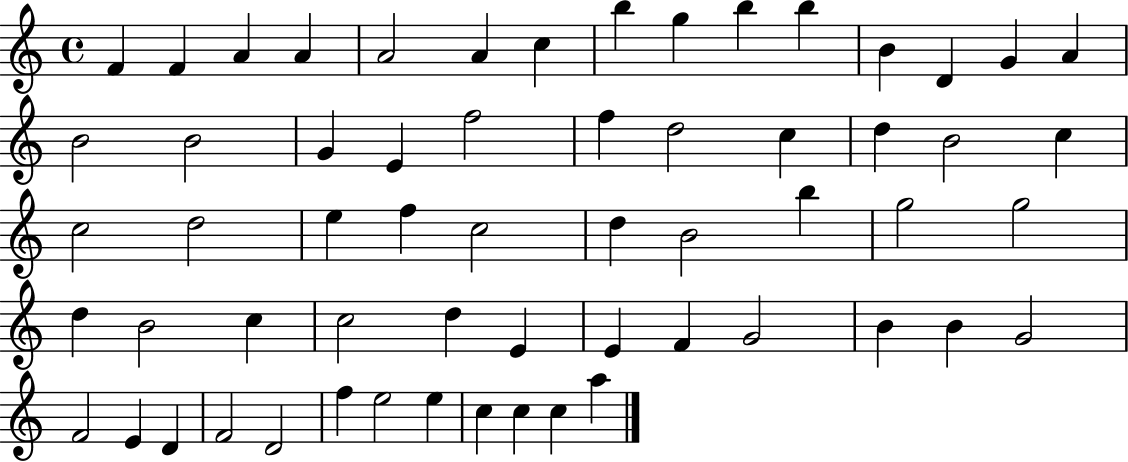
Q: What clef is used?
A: treble